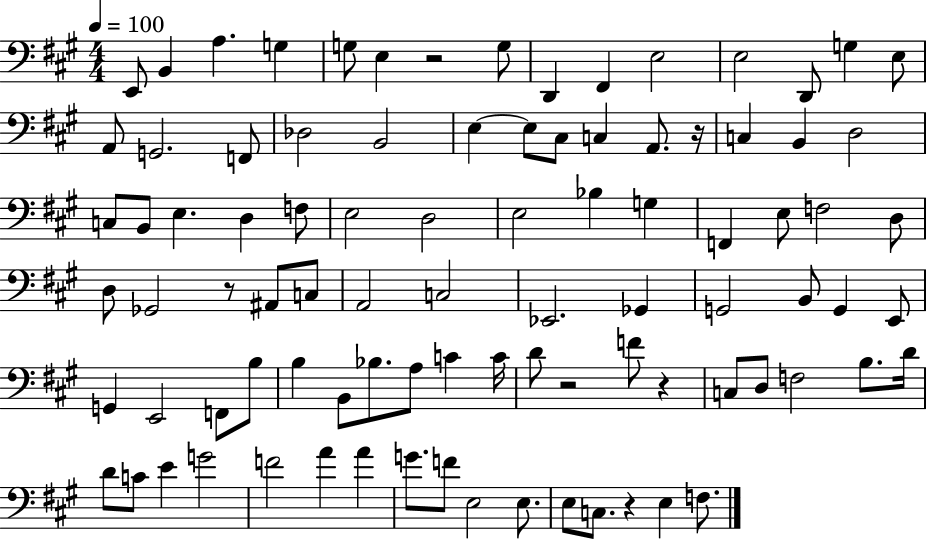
X:1
T:
M:4/4
L:1/8
Q:1/4=100
K:A clef=bass
E,, B,,2 A,3 =G,2 | =G, E,2 z4 =G, | D,,2 F,,2 E,4 | E,4 D,, =G,2 E, |
A,, =G,,6 =F,, | _D,4 B,,4 | E,2- E, C, =C,2 A,,3/2 z/2 | =C,2 B,,2 D,4 |
=C, B,, E,3 D,2 =F, | E,4 D,4 | E,4 _B,2 =G,2 | =F,,2 E, =F,4 D, |
D, _G,,4 z ^A,, =C, | A,,4 =C,4 | _E,,6 _G,,2 | =G,,4 B,, =G,,2 E,, |
=G,,2 E,,4 =F,, B, | B,2 B,, _B,3/2 A, =C2 =C/2 | D z4 =F z2 | =C, D, =F,4 B,3/2 D/2 |
D =C E2 =G4 | =F4 A2 A2 | =G3/2 =F E,4 E,3/2 | E, =C,3/2 z2 E,2 =F,3/2 |]